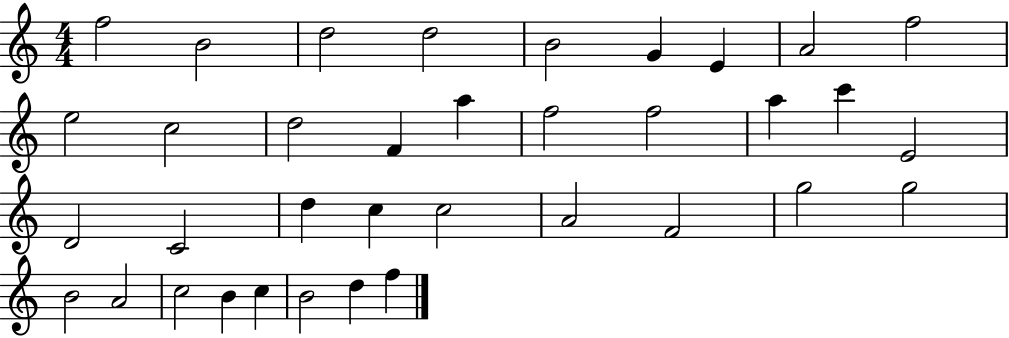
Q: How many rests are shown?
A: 0